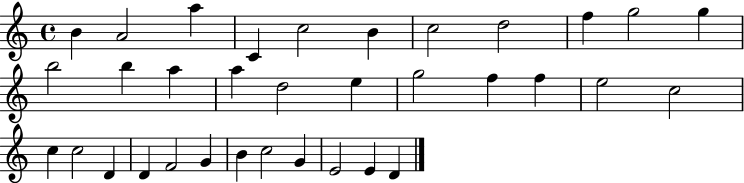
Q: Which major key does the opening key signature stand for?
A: C major